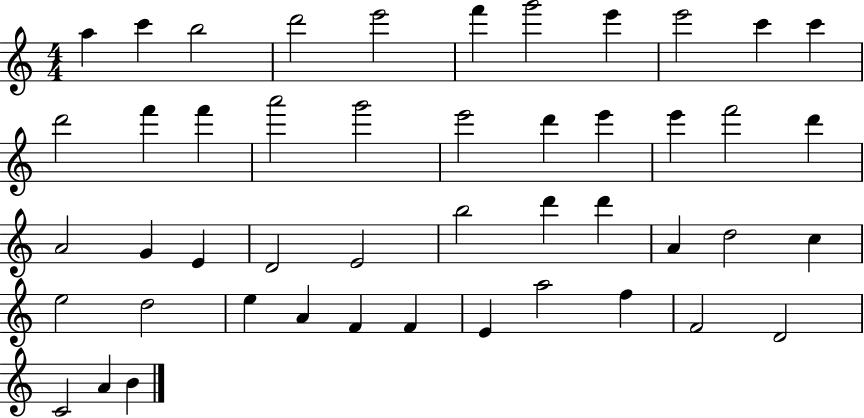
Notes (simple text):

A5/q C6/q B5/h D6/h E6/h F6/q G6/h E6/q E6/h C6/q C6/q D6/h F6/q F6/q A6/h G6/h E6/h D6/q E6/q E6/q F6/h D6/q A4/h G4/q E4/q D4/h E4/h B5/h D6/q D6/q A4/q D5/h C5/q E5/h D5/h E5/q A4/q F4/q F4/q E4/q A5/h F5/q F4/h D4/h C4/h A4/q B4/q